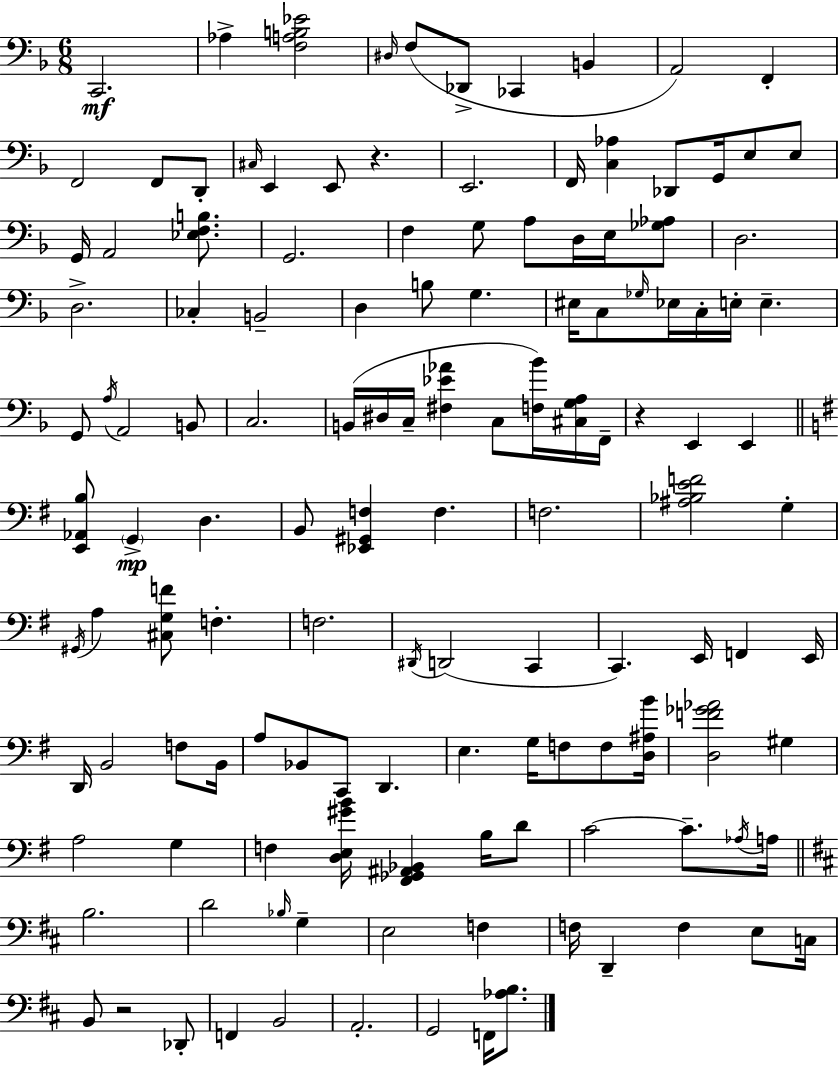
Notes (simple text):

C2/h. Ab3/q [F3,A3,B3,Eb4]/h {D#3/s} F3/e Db2/e Cb2/q B2/q A2/h F2/q F2/h F2/e D2/e {C#3/s} E2/q E2/e R/q. E2/h. F2/s [C3,Ab3]/q Db2/e G2/s E3/e E3/e G2/s A2/h [Eb3,F3,B3]/e. G2/h. F3/q G3/e A3/e D3/s E3/s [Gb3,Ab3]/e D3/h. D3/h. Cb3/q B2/h D3/q B3/e G3/q. E#3/s C3/e {Gb3/s} Eb3/s C3/s E3/s E3/q. G2/e {A3/s} A2/h B2/e C3/h. B2/s D#3/s C3/s [F#3,Eb4,Ab4]/q C3/e [F3,Bb4]/s [C#3,G3,A3]/s F2/s R/q E2/q E2/q [E2,Ab2,B3]/e G2/q D3/q. B2/e [Eb2,G#2,F3]/q F3/q. F3/h. [A#3,Bb3,E4,F4]/h G3/q {G#2/s} A3/q [C#3,G3,F4]/e F3/q. F3/h. {D#2/s} D2/h C2/q C2/q. E2/s F2/q E2/s D2/s B2/h F3/e B2/s A3/e Bb2/e C2/e D2/q. E3/q. G3/s F3/e F3/e [D3,A#3,B4]/s [D3,F4,Gb4,Ab4]/h G#3/q A3/h G3/q F3/q [D3,E3,G#4,B4]/s [F#2,Gb2,A#2,Bb2]/q B3/s D4/e C4/h C4/e. {Ab3/s} A3/s B3/h. D4/h {Bb3/s} G3/q E3/h F3/q F3/s D2/q F3/q E3/e C3/s B2/e R/h Db2/e F2/q B2/h A2/h. G2/h F2/s [Ab3,B3]/e.